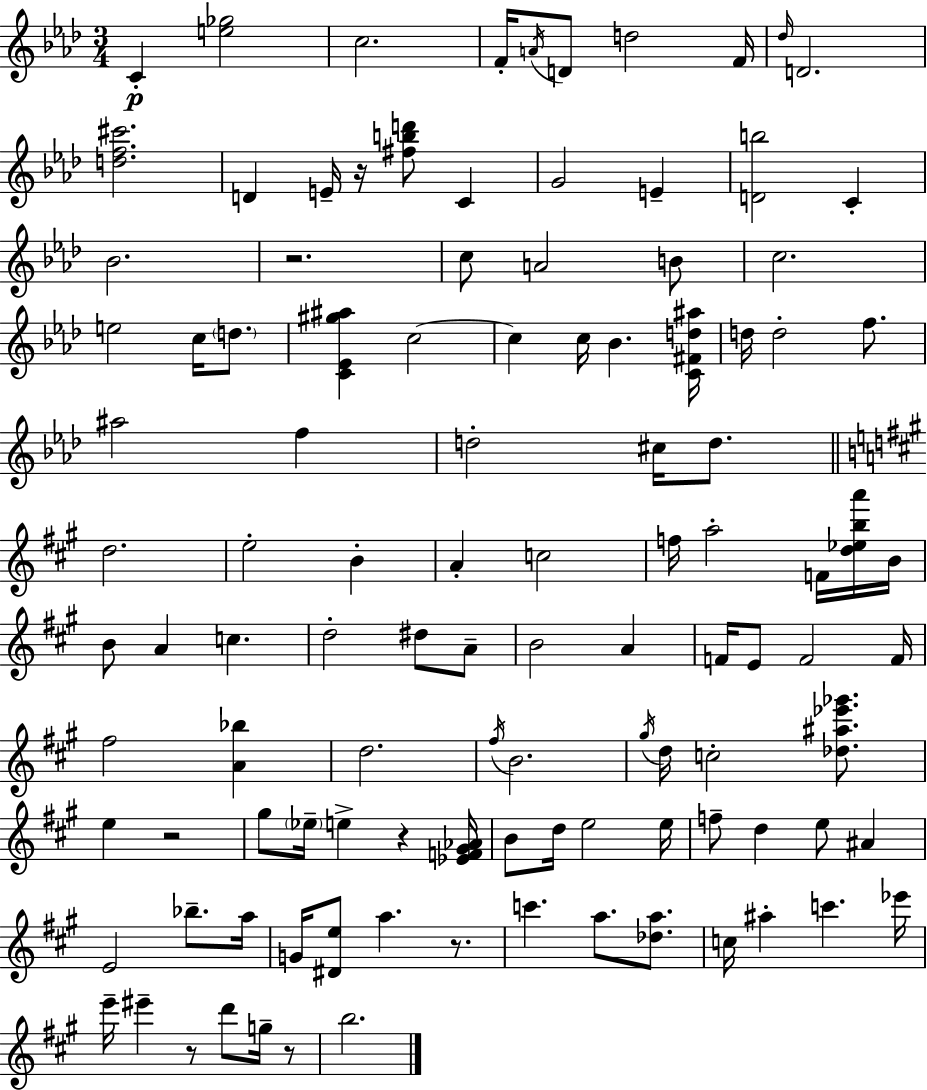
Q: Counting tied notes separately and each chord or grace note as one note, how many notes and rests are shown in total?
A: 110